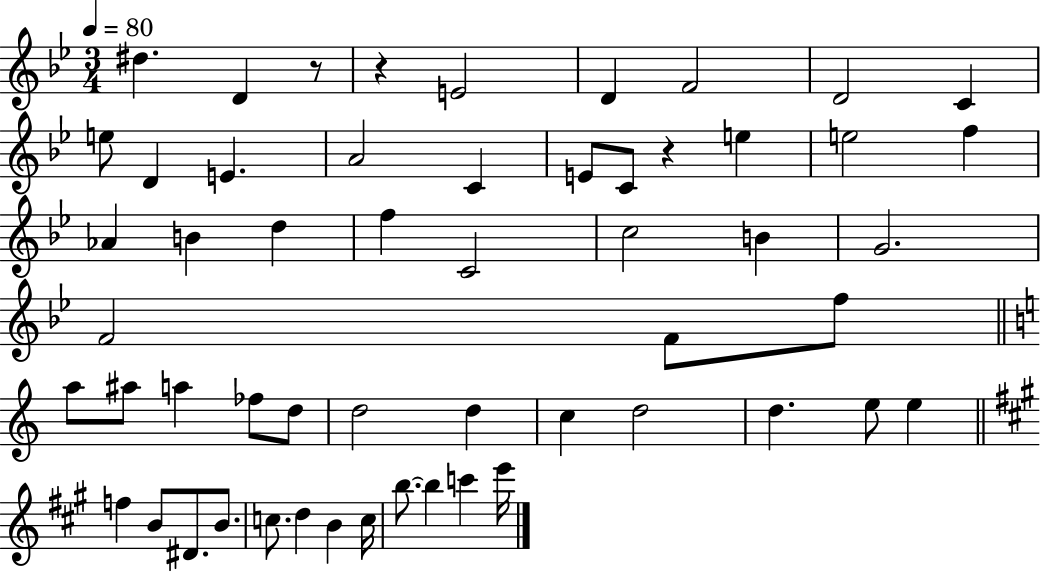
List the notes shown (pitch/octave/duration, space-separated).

D#5/q. D4/q R/e R/q E4/h D4/q F4/h D4/h C4/q E5/e D4/q E4/q. A4/h C4/q E4/e C4/e R/q E5/q E5/h F5/q Ab4/q B4/q D5/q F5/q C4/h C5/h B4/q G4/h. F4/h F4/e F5/e A5/e A#5/e A5/q Fb5/e D5/e D5/h D5/q C5/q D5/h D5/q. E5/e E5/q F5/q B4/e D#4/e. B4/e. C5/e. D5/q B4/q C5/s B5/e. B5/q C6/q E6/s